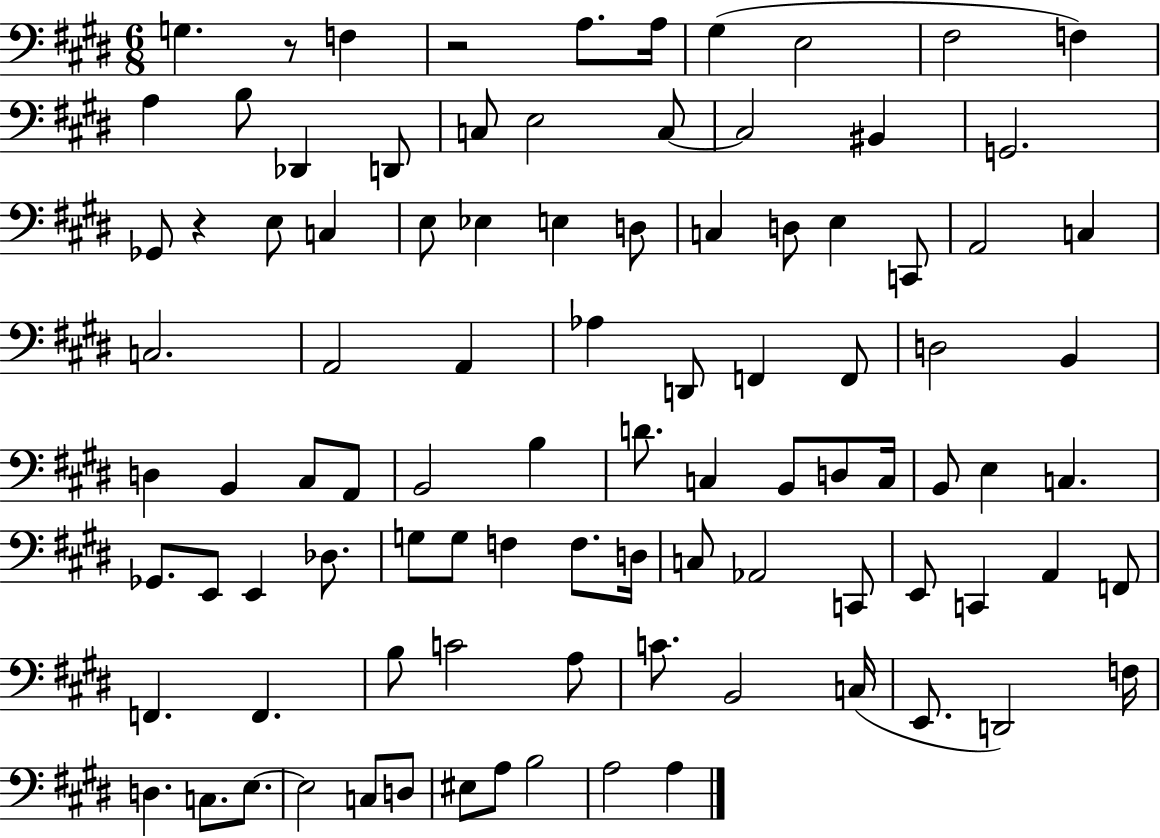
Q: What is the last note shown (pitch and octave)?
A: A3